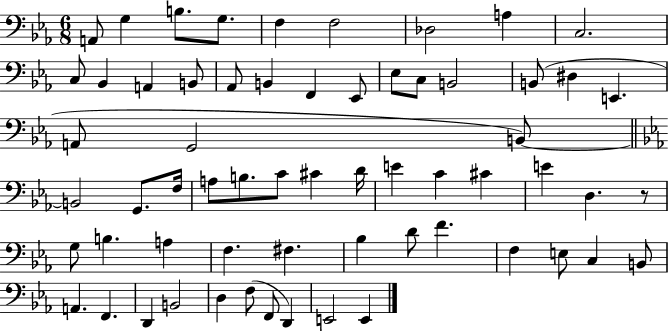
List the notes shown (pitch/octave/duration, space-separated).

A2/e G3/q B3/e. G3/e. F3/q F3/h Db3/h A3/q C3/h. C3/e Bb2/q A2/q B2/e Ab2/e B2/q F2/q Eb2/e Eb3/e C3/e B2/h B2/e D#3/q E2/q. A2/e G2/h B2/e B2/h G2/e. F3/s A3/e B3/e. C4/e C#4/q D4/s E4/q C4/q C#4/q E4/q D3/q. R/e G3/e B3/q. A3/q F3/q. F#3/q. Bb3/q D4/e F4/q. F3/q E3/e C3/q B2/e A2/q. F2/q. D2/q B2/h D3/q F3/e F2/e D2/q E2/h E2/q